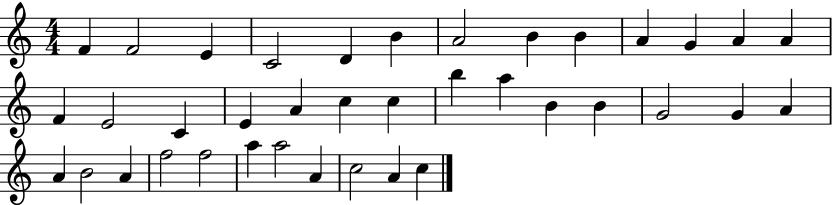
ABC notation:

X:1
T:
M:4/4
L:1/8
K:C
F2 F4 E2 | C4 D2 B2 | A4 B2 B2 | A2 G2 A2 A2 |
F2 E4 C2 | E2 A2 c2 c2 | b2 a2 B2 B2 | G4 G2 A2 |
A2 B4 A2 | f4 f4 | a2 a4 A2 | c4 A2 c2 |]